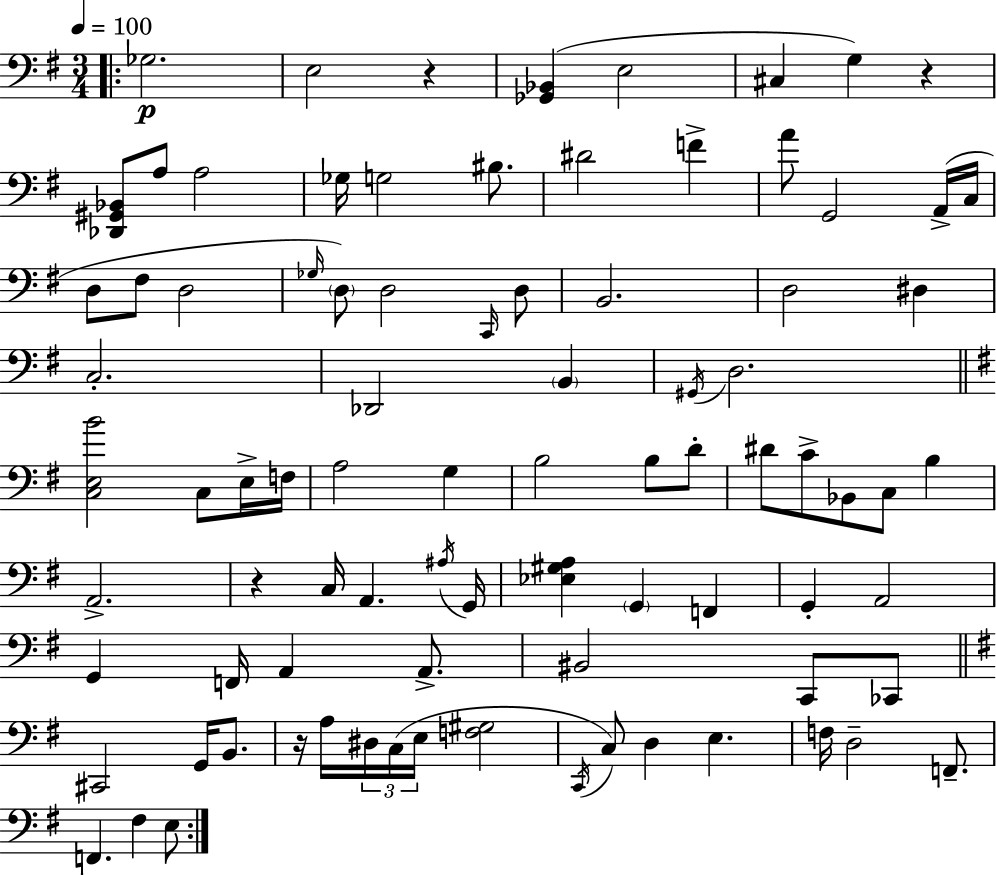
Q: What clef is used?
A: bass